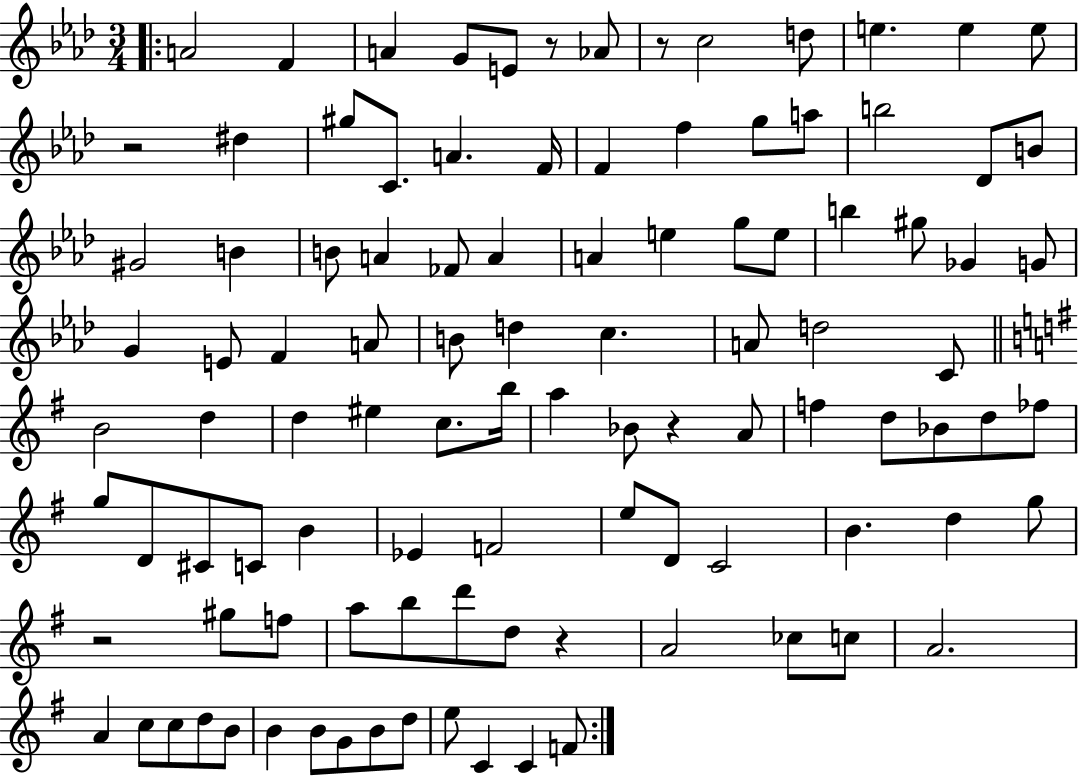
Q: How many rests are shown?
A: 6